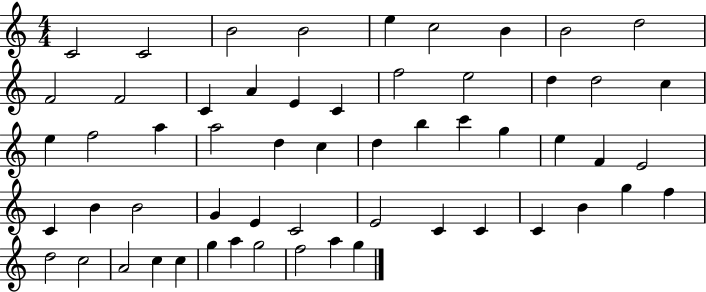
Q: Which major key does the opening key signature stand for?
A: C major